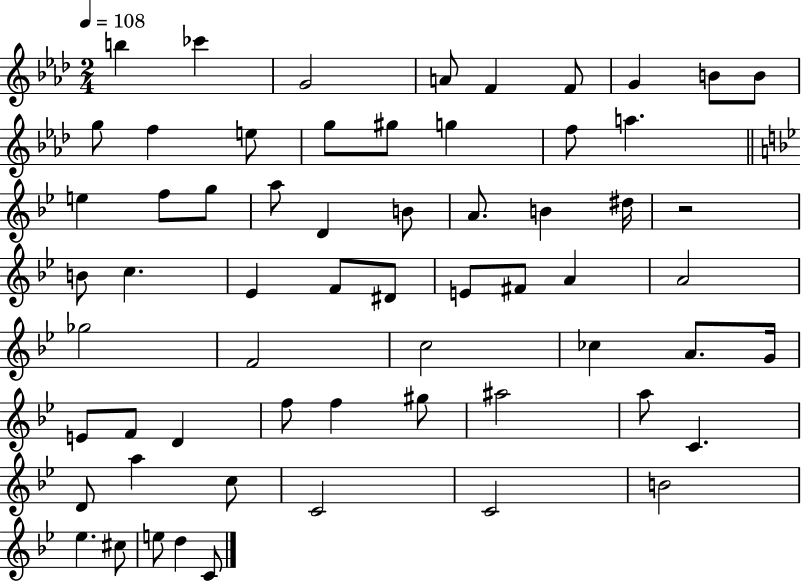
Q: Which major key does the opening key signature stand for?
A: Ab major